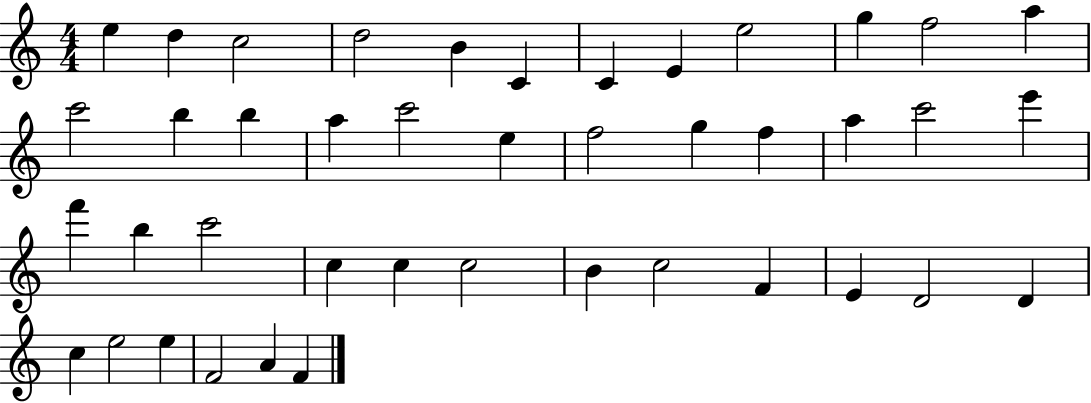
{
  \clef treble
  \numericTimeSignature
  \time 4/4
  \key c \major
  e''4 d''4 c''2 | d''2 b'4 c'4 | c'4 e'4 e''2 | g''4 f''2 a''4 | \break c'''2 b''4 b''4 | a''4 c'''2 e''4 | f''2 g''4 f''4 | a''4 c'''2 e'''4 | \break f'''4 b''4 c'''2 | c''4 c''4 c''2 | b'4 c''2 f'4 | e'4 d'2 d'4 | \break c''4 e''2 e''4 | f'2 a'4 f'4 | \bar "|."
}